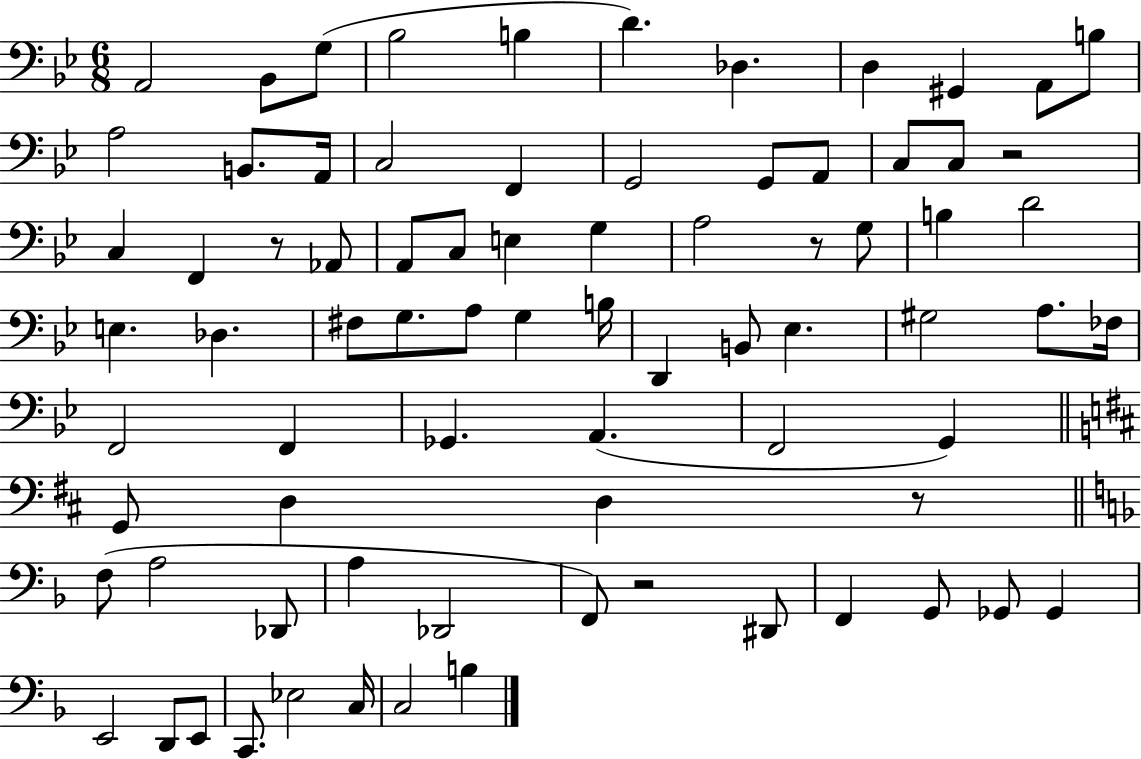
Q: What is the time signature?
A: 6/8